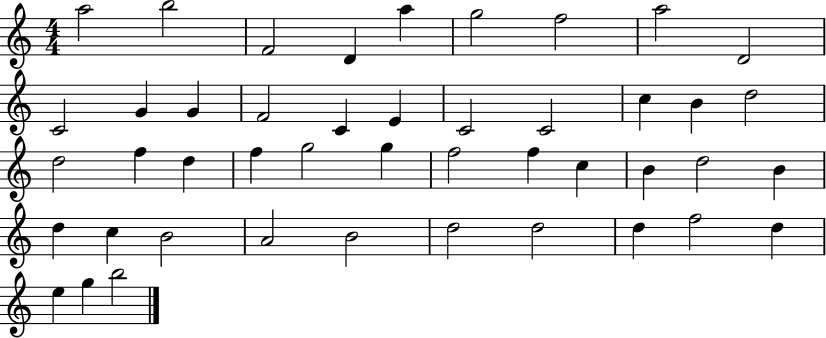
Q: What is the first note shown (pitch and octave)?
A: A5